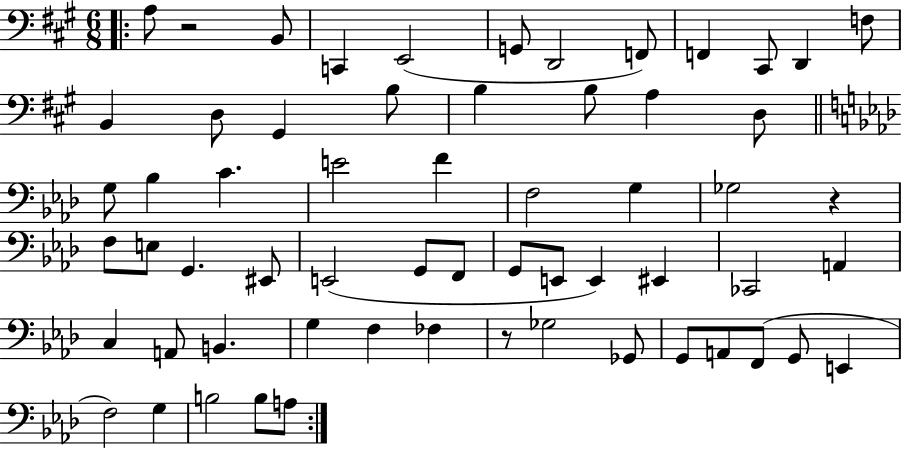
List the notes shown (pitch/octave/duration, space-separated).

A3/e R/h B2/e C2/q E2/h G2/e D2/h F2/e F2/q C#2/e D2/q F3/e B2/q D3/e G#2/q B3/e B3/q B3/e A3/q D3/e G3/e Bb3/q C4/q. E4/h F4/q F3/h G3/q Gb3/h R/q F3/e E3/e G2/q. E#2/e E2/h G2/e F2/e G2/e E2/e E2/q E#2/q Cb2/h A2/q C3/q A2/e B2/q. G3/q F3/q Fb3/q R/e Gb3/h Gb2/e G2/e A2/e F2/e G2/e E2/q F3/h G3/q B3/h B3/e A3/e